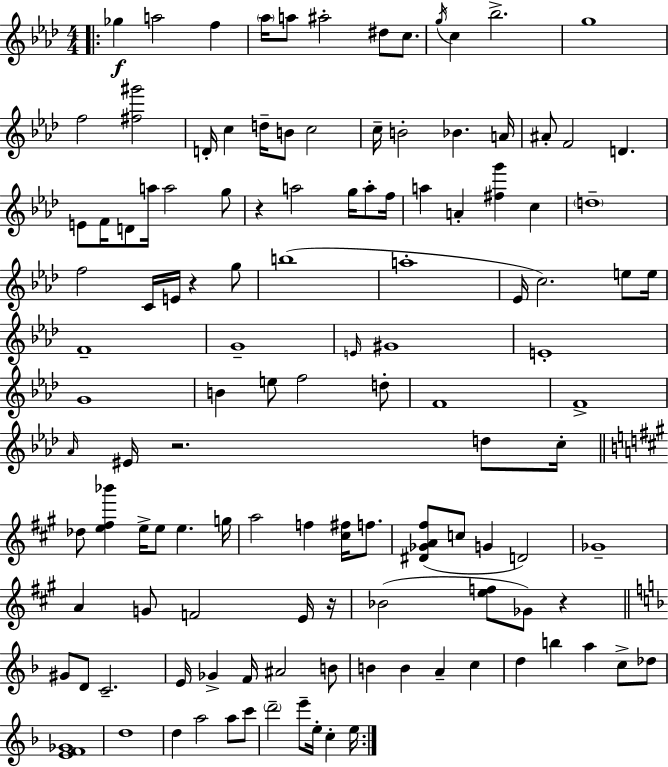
X:1
T:
M:4/4
L:1/8
K:Fm
|: !f!_g2 =a4 f2 | a/2 =a .^a4 ^d c3/2 | {/g/2} c2 !accent!b6 | g8 |
f4 [^f^g']4 | .=D/2 c2 !tenuto!=d/2 =B c4 | !tenuto!c/2 .=B4 _B3 =A/2 | .^A F4 =D3 |
=E F/2 =D =a/2 =a4 g | z2 =a4 g/2 .=a f/2 | =a2 .=A2 [^fg']2 c2 | !tenuto!=d8 |
f4 C/2 =E/2 z2 g | (=b8 | .=a8 | E/2 c6) =e =e/2 |
!tenuto!F8 | !tenuto!G8 | {=E/2} ^G8 | .=E8 |
G8 | =B2 =e f4 .=d | F8 | !accent!F8 |
{A/2} ^E/2 z6 =d .c/2 ||
K:A
_d [ef_b']2 !accent!e/2 e e3 =g/2 | a4 =f2 [c^f]/2 =f3/2 | ([^D_GAf] =c =G2 =D4) | !tenuto!_G8 |
A2 =G =F4 E/2 z/2 | (_B4 [e=f] _G) z2 ||
K:Dm
^G D !tenuto!C6 | E/2 !accent!_G2 F/2 ^A4 =B | =B2 =B2 !tenuto!A2 c2 | d2 =b2 a2 !accent!c _d |
[EF_G]8 | d8 | d2 a4 a c' | !tenuto!d'4 !tenuto!e' .e/2 .c2 e/2 :|